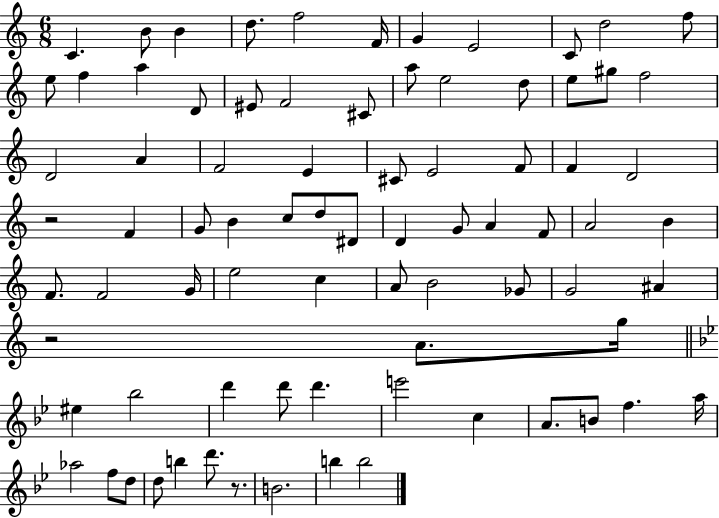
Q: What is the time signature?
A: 6/8